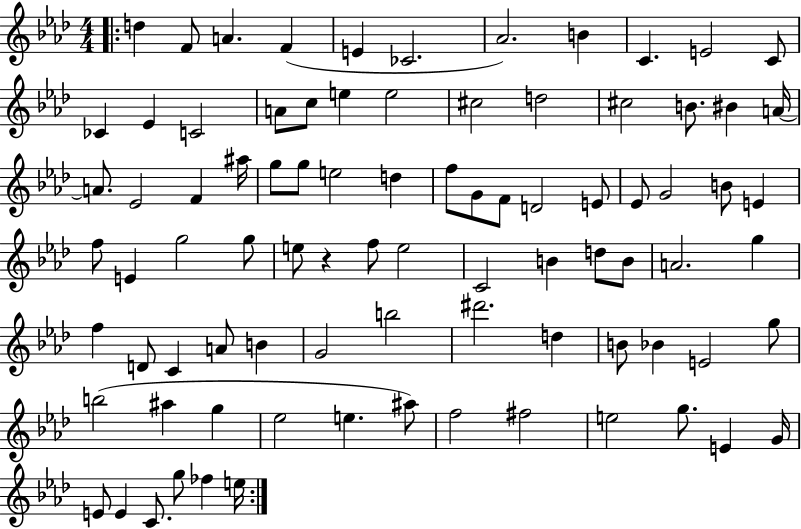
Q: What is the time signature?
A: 4/4